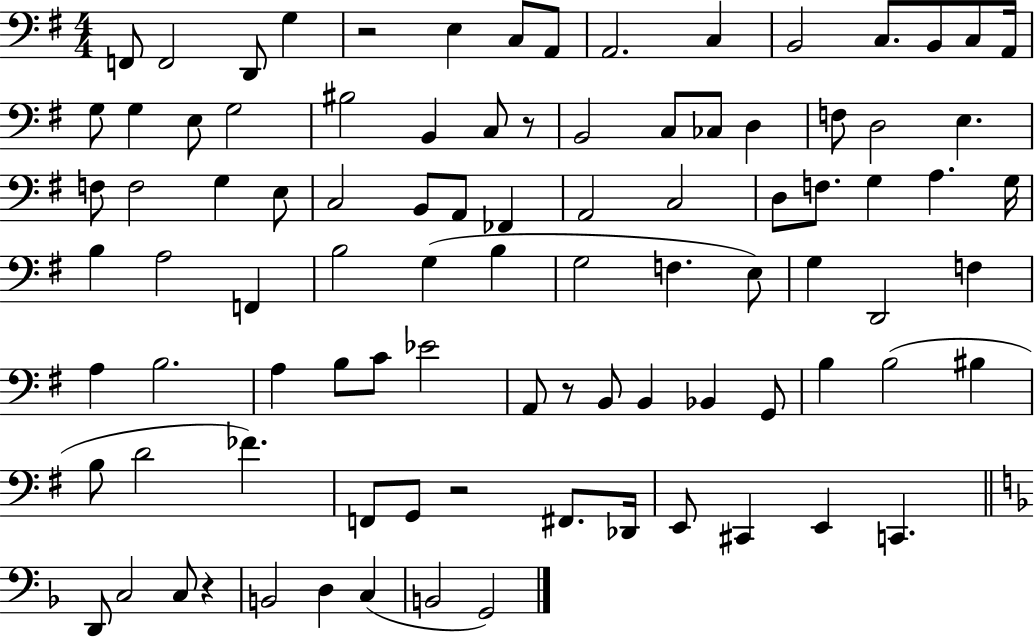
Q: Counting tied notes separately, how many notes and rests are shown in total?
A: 93